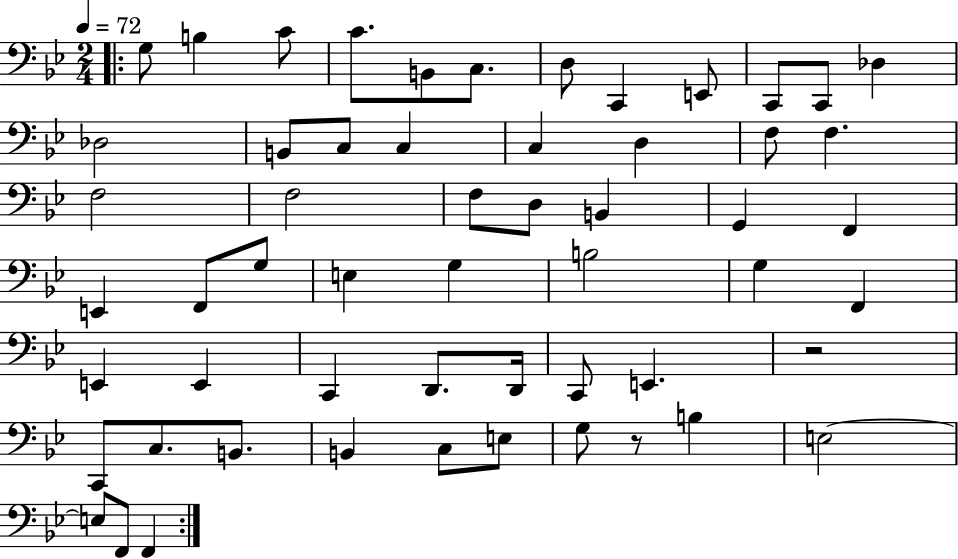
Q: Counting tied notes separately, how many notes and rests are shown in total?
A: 56